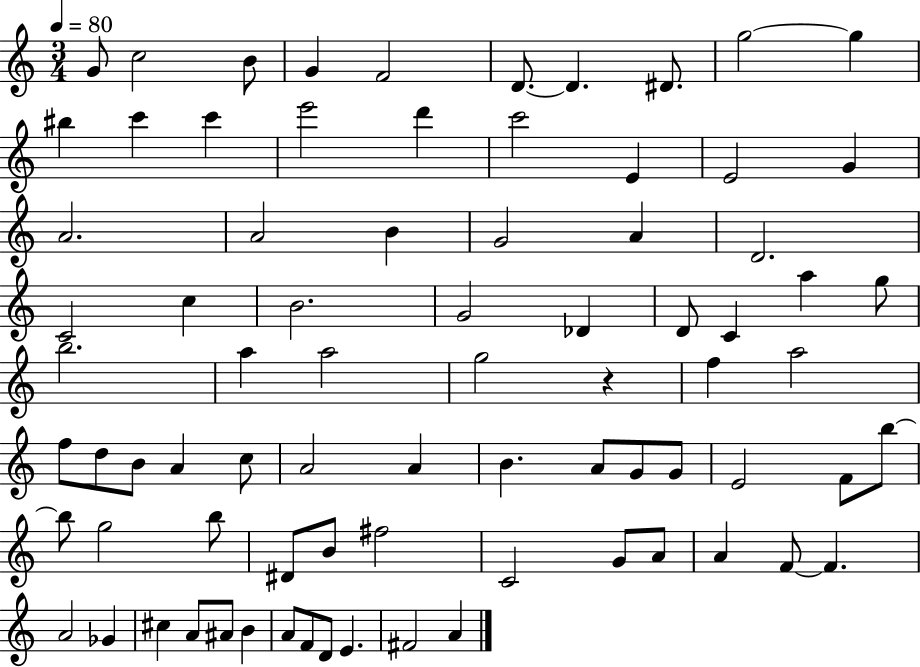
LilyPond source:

{
  \clef treble
  \numericTimeSignature
  \time 3/4
  \key c \major
  \tempo 4 = 80
  g'8 c''2 b'8 | g'4 f'2 | d'8.~ d'4. dis'8. | g''2~ g''4 | \break bis''4 c'''4 c'''4 | e'''2 d'''4 | c'''2 e'4 | e'2 g'4 | \break a'2. | a'2 b'4 | g'2 a'4 | d'2. | \break c'2 c''4 | b'2. | g'2 des'4 | d'8 c'4 a''4 g''8 | \break b''2. | a''4 a''2 | g''2 r4 | f''4 a''2 | \break f''8 d''8 b'8 a'4 c''8 | a'2 a'4 | b'4. a'8 g'8 g'8 | e'2 f'8 b''8~ | \break b''8 g''2 b''8 | dis'8 b'8 fis''2 | c'2 g'8 a'8 | a'4 f'8~ f'4. | \break a'2 ges'4 | cis''4 a'8 ais'8 b'4 | a'8 f'8 d'8 e'4. | fis'2 a'4 | \break \bar "|."
}